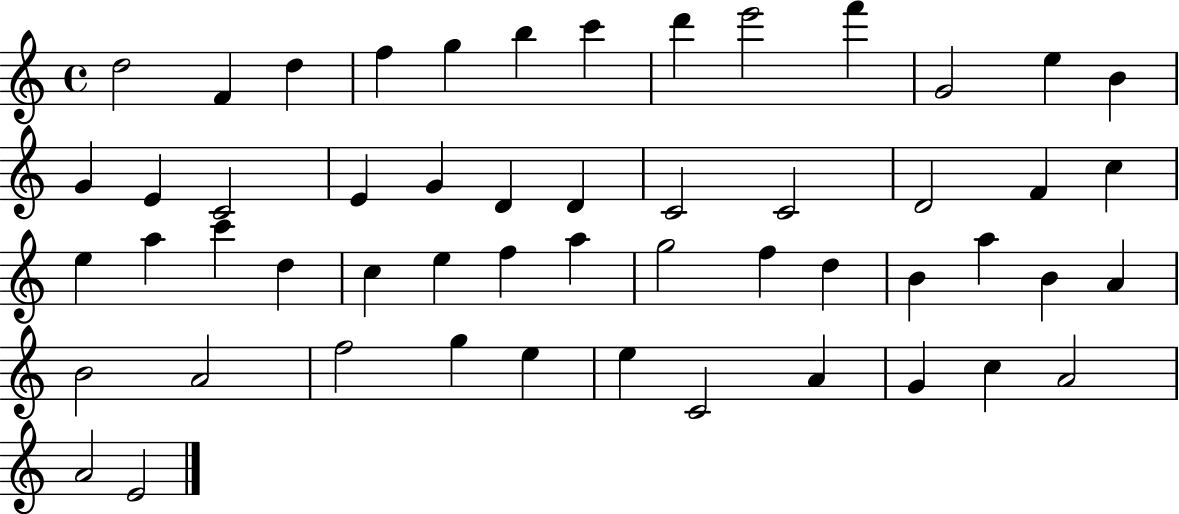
{
  \clef treble
  \time 4/4
  \defaultTimeSignature
  \key c \major
  d''2 f'4 d''4 | f''4 g''4 b''4 c'''4 | d'''4 e'''2 f'''4 | g'2 e''4 b'4 | \break g'4 e'4 c'2 | e'4 g'4 d'4 d'4 | c'2 c'2 | d'2 f'4 c''4 | \break e''4 a''4 c'''4 d''4 | c''4 e''4 f''4 a''4 | g''2 f''4 d''4 | b'4 a''4 b'4 a'4 | \break b'2 a'2 | f''2 g''4 e''4 | e''4 c'2 a'4 | g'4 c''4 a'2 | \break a'2 e'2 | \bar "|."
}